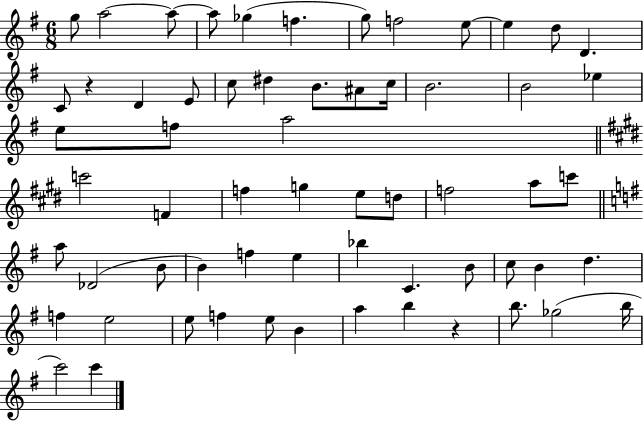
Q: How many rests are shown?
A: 2